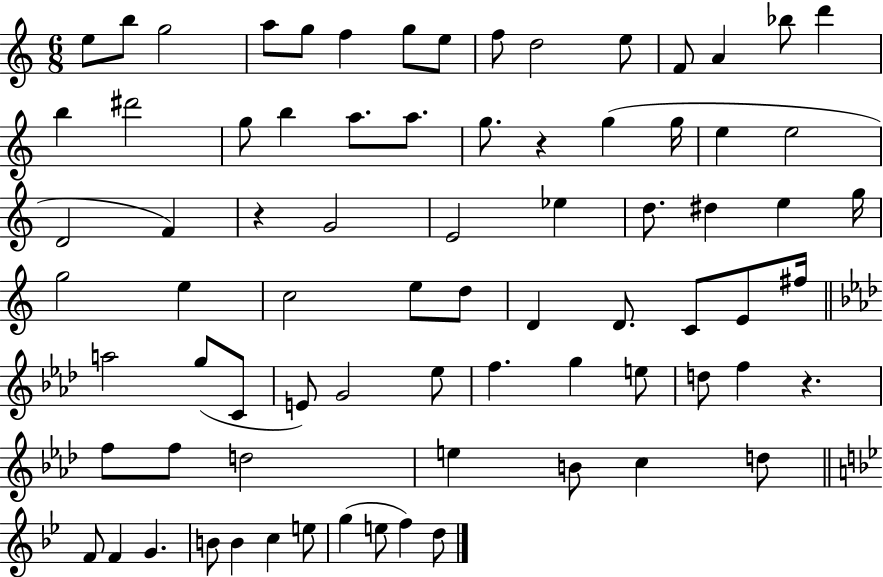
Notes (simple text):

E5/e B5/e G5/h A5/e G5/e F5/q G5/e E5/e F5/e D5/h E5/e F4/e A4/q Bb5/e D6/q B5/q D#6/h G5/e B5/q A5/e. A5/e. G5/e. R/q G5/q G5/s E5/q E5/h D4/h F4/q R/q G4/h E4/h Eb5/q D5/e. D#5/q E5/q G5/s G5/h E5/q C5/h E5/e D5/e D4/q D4/e. C4/e E4/e F#5/s A5/h G5/e C4/e E4/e G4/h Eb5/e F5/q. G5/q E5/e D5/e F5/q R/q. F5/e F5/e D5/h E5/q B4/e C5/q D5/e F4/e F4/q G4/q. B4/e B4/q C5/q E5/e G5/q E5/e F5/q D5/e